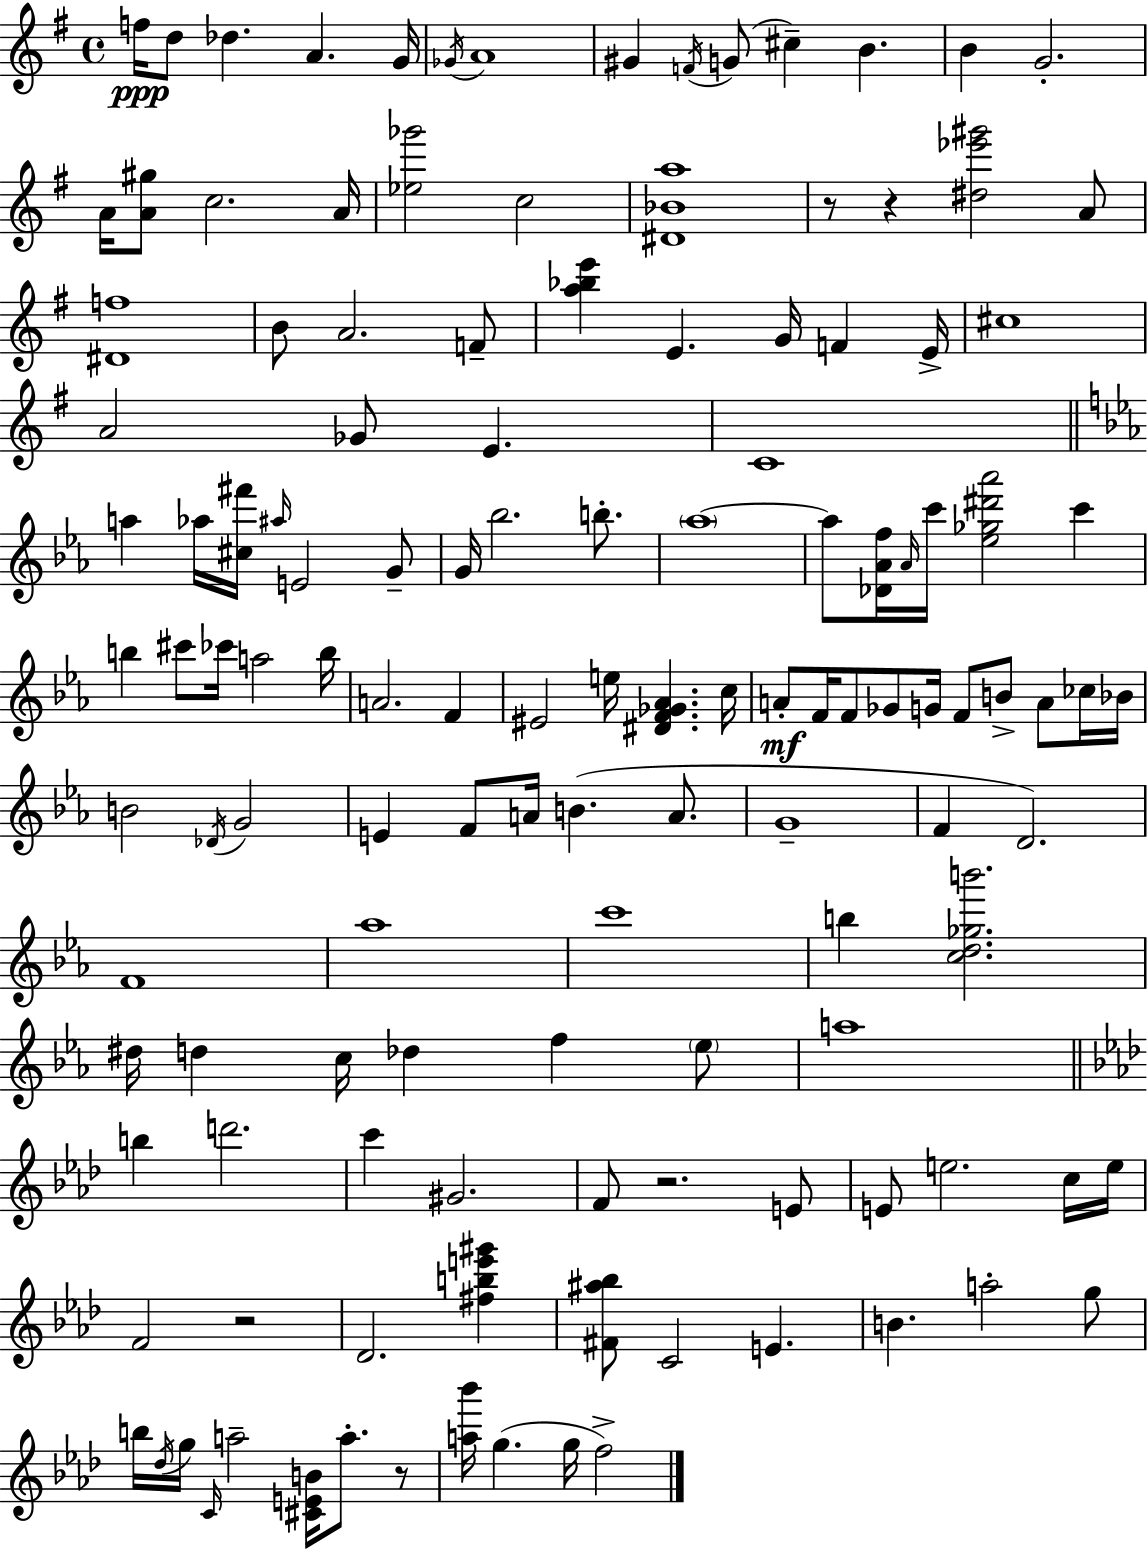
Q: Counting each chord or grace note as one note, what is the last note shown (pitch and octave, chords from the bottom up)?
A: F5